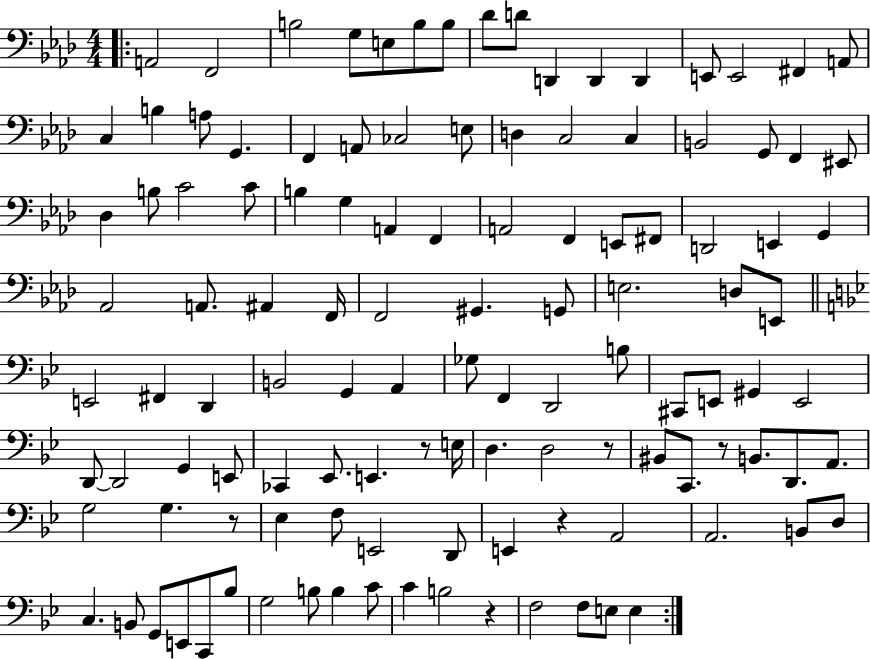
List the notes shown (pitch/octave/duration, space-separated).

A2/h F2/h B3/h G3/e E3/e B3/e B3/e Db4/e D4/e D2/q D2/q D2/q E2/e E2/h F#2/q A2/e C3/q B3/q A3/e G2/q. F2/q A2/e Cb3/h E3/e D3/q C3/h C3/q B2/h G2/e F2/q E#2/e Db3/q B3/e C4/h C4/e B3/q G3/q A2/q F2/q A2/h F2/q E2/e F#2/e D2/h E2/q G2/q Ab2/h A2/e. A#2/q F2/s F2/h G#2/q. G2/e E3/h. D3/e E2/e E2/h F#2/q D2/q B2/h G2/q A2/q Gb3/e F2/q D2/h B3/e C#2/e E2/e G#2/q E2/h D2/e D2/h G2/q E2/e Cb2/q Eb2/e. E2/q. R/e E3/s D3/q. D3/h R/e B#2/e C2/e. R/e B2/e. D2/e. A2/e. G3/h G3/q. R/e Eb3/q F3/e E2/h D2/e E2/q R/q A2/h A2/h. B2/e D3/e C3/q. B2/e G2/e E2/e C2/e Bb3/e G3/h B3/e B3/q C4/e C4/q B3/h R/q F3/h F3/e E3/e E3/q